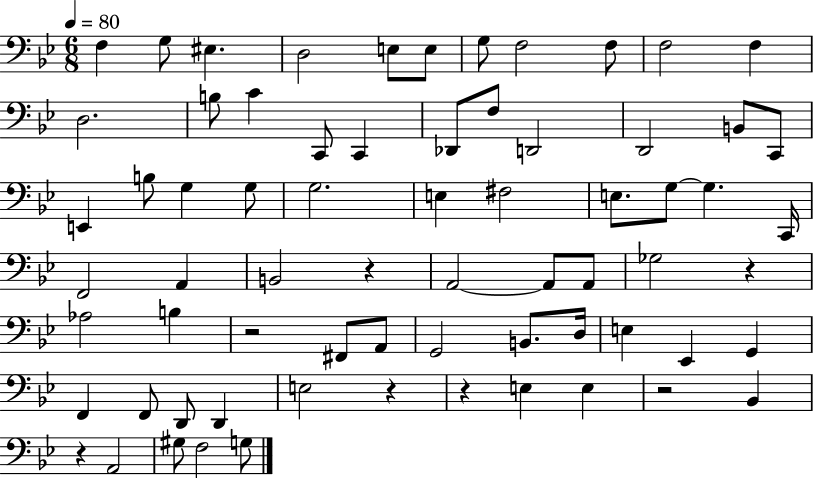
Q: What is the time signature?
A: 6/8